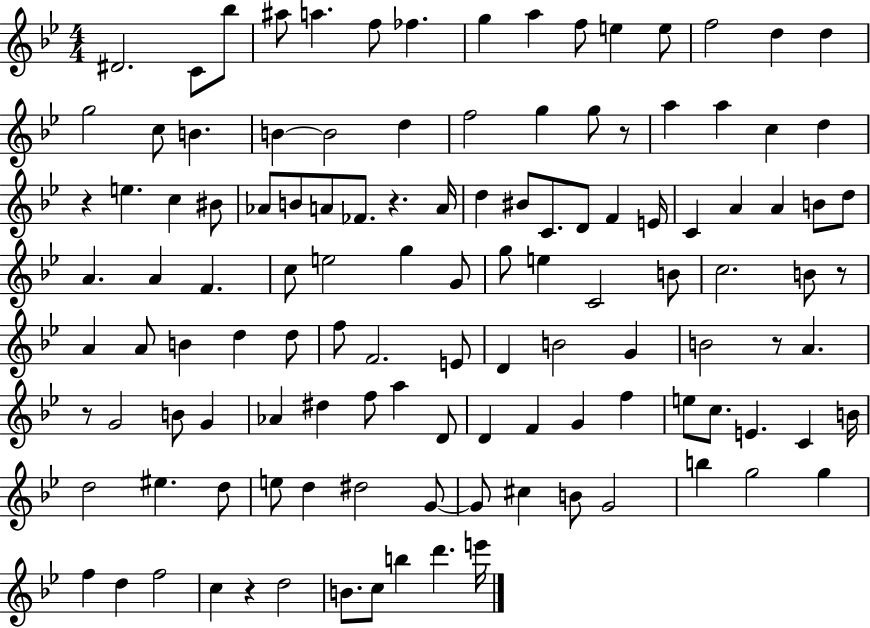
X:1
T:
M:4/4
L:1/8
K:Bb
^D6 C b | ^a =a3 f _f3 | g2 a2 f =e2 =e | f4 d2 d2 |
g4 c =B3 | =B2- =B4 d2 | f4 g2 g z | a2 a2 c2 d2 |
z2 =e3 c2 ^B | _A =B =A _F3/2 z3 =A/2 | d2 ^B C3/2 D F2 =E/2 | C2 A2 A2 =B d |
A3 A2 F3 | c =e4 g2 G | g =e2 C4 =B | c6 =B z |
A2 A =B2 d2 d | f F6 =E | D2 =B4 G2 | =B4 z A3 |
z G4 =B G2 | _A2 ^d2 f =a2 =D | D2 F2 G2 f2 | =e c3/2 =E3 C2 =B/2 |
d4 ^e3 d | =e d2 ^d4 G- | G ^c2 =B G4 | =b2 g4 g2 |
f2 d2 f4 | c2 z2 d4 | =B3/2 c =b2 d'3 =e'/2 |]